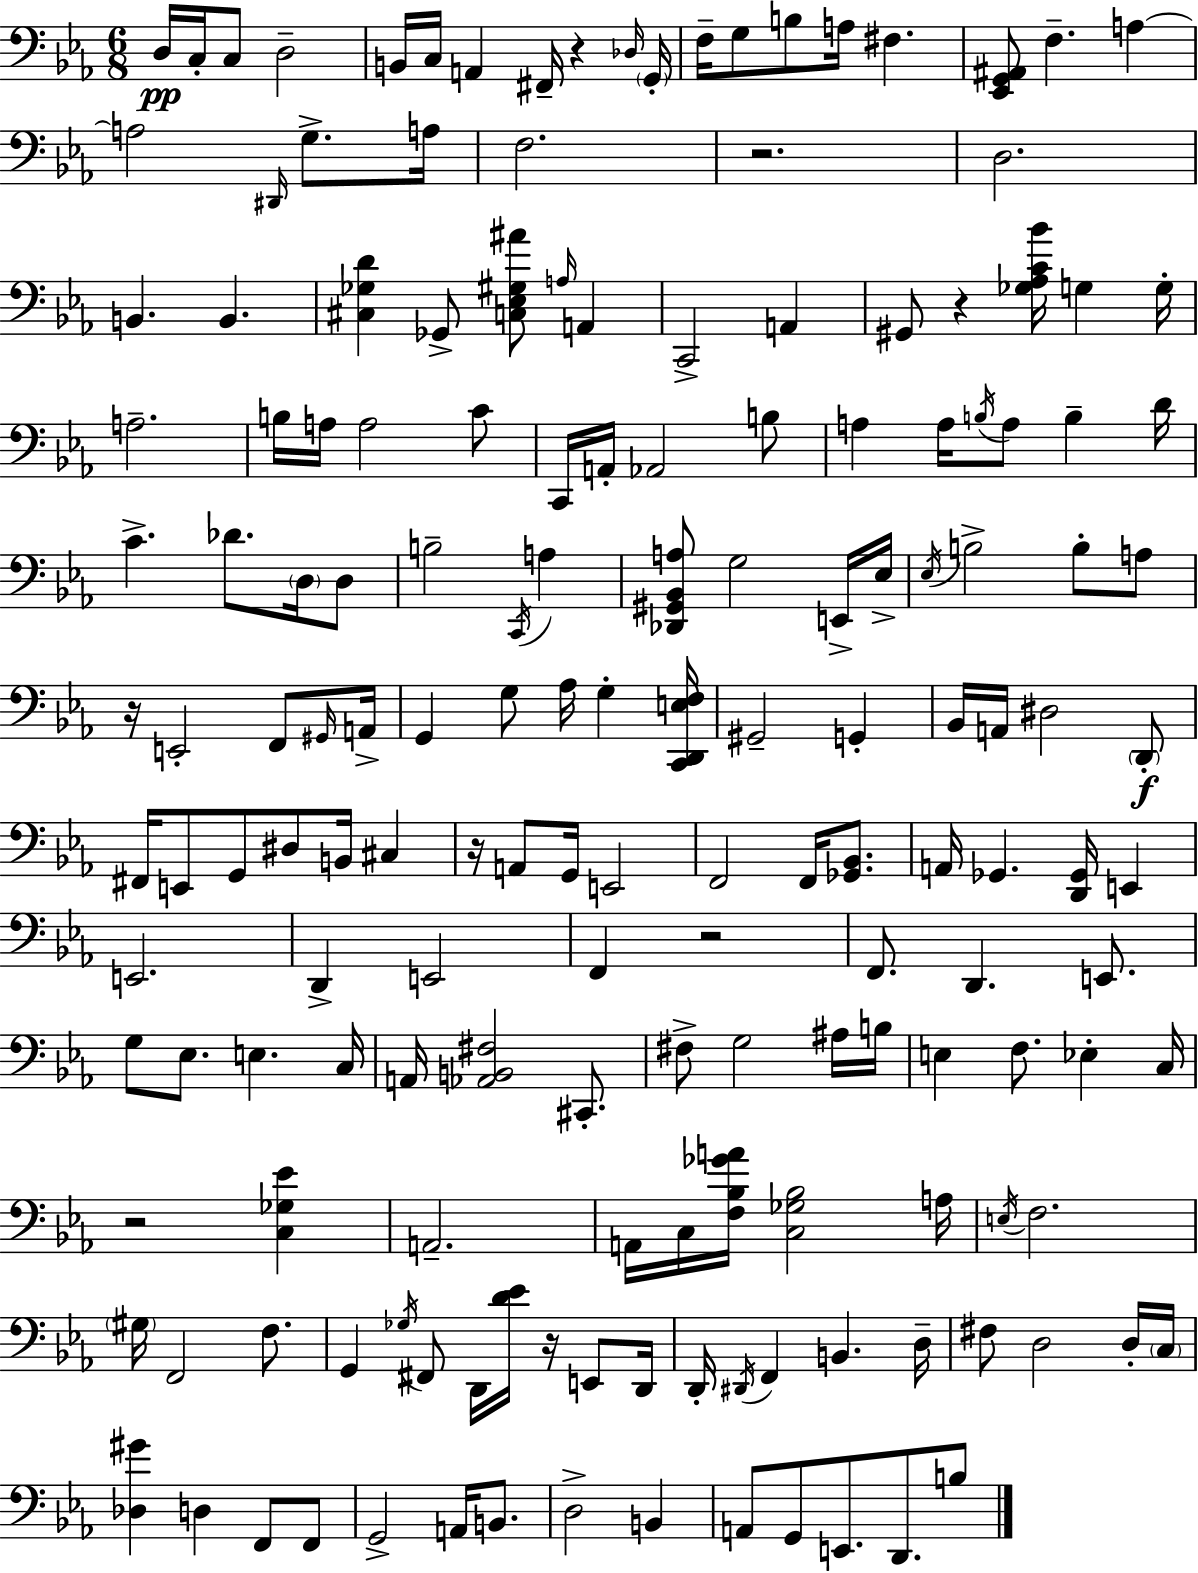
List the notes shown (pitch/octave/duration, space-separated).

D3/s C3/s C3/e D3/h B2/s C3/s A2/q F#2/s R/q {Db3/s} G2/s F3/s G3/e B3/e A3/s F#3/q. [Eb2,G2,A#2]/e F3/q. A3/q A3/h {D#2/s} G3/e. A3/s F3/h. R/h. D3/h. B2/q. B2/q. [C#3,Gb3,D4]/q Gb2/e [C3,Eb3,G#3,A#4]/e {A3/s} A2/q C2/h A2/q G#2/e R/q [Gb3,Ab3,C4,Bb4]/s G3/q G3/s A3/h. B3/s A3/s A3/h C4/e C2/s A2/s Ab2/h B3/e A3/q A3/s {B3/s} A3/e B3/q D4/s C4/q. Db4/e. D3/s D3/e B3/h {C2/s} A3/q [Db2,G#2,Bb2,A3]/e G3/h E2/s Eb3/s {Eb3/s} B3/h B3/e A3/e R/s E2/h F2/e {G#2/s} A2/s G2/q G3/e Ab3/s G3/q [C2,D2,E3,F3]/s G#2/h G2/q Bb2/s A2/s D#3/h D2/e F#2/s E2/e G2/e D#3/e B2/s C#3/q R/s A2/e G2/s E2/h F2/h F2/s [Gb2,Bb2]/e. A2/s Gb2/q. [D2,Gb2]/s E2/q E2/h. D2/q E2/h F2/q R/h F2/e. D2/q. E2/e. G3/e Eb3/e. E3/q. C3/s A2/s [Ab2,B2,F#3]/h C#2/e. F#3/e G3/h A#3/s B3/s E3/q F3/e. Eb3/q C3/s R/h [C3,Gb3,Eb4]/q A2/h. A2/s C3/s [F3,Bb3,Gb4,A4]/s [C3,Gb3,Bb3]/h A3/s {E3/s} F3/h. G#3/s F2/h F3/e. G2/q {Gb3/s} F#2/e D2/s [D4,Eb4]/s R/s E2/e D2/s D2/s {D#2/s} F2/q B2/q. D3/s F#3/e D3/h D3/s C3/s [Db3,G#4]/q D3/q F2/e F2/e G2/h A2/s B2/e. D3/h B2/q A2/e G2/e E2/e. D2/e. B3/e